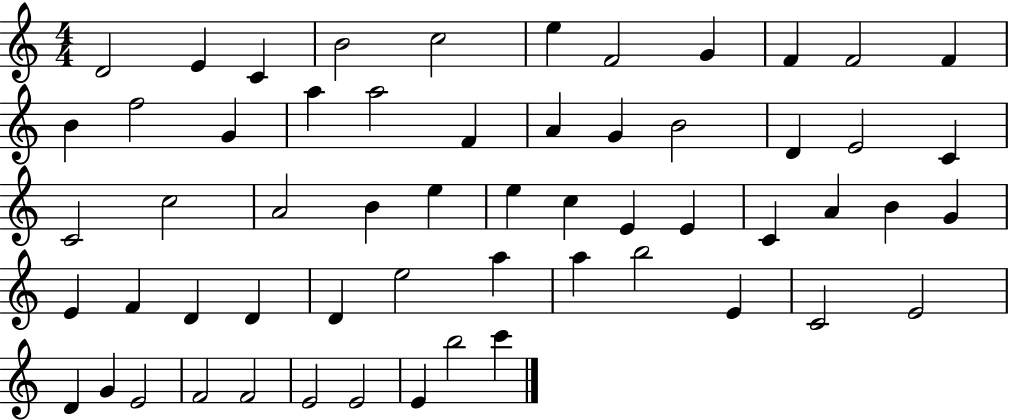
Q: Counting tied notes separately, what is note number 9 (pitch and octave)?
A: F4